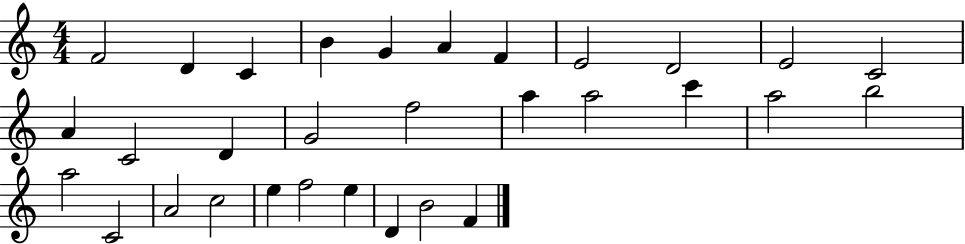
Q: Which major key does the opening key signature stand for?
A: C major